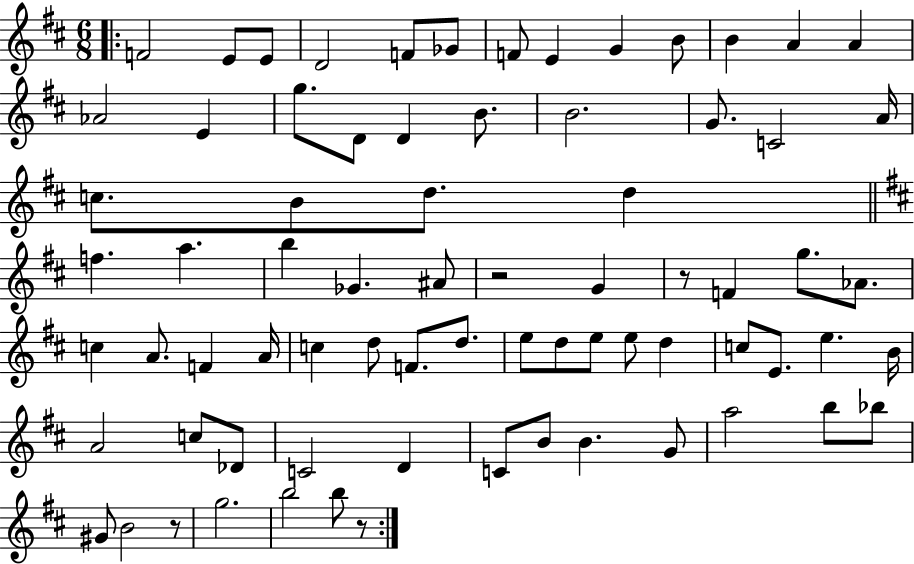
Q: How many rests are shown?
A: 4